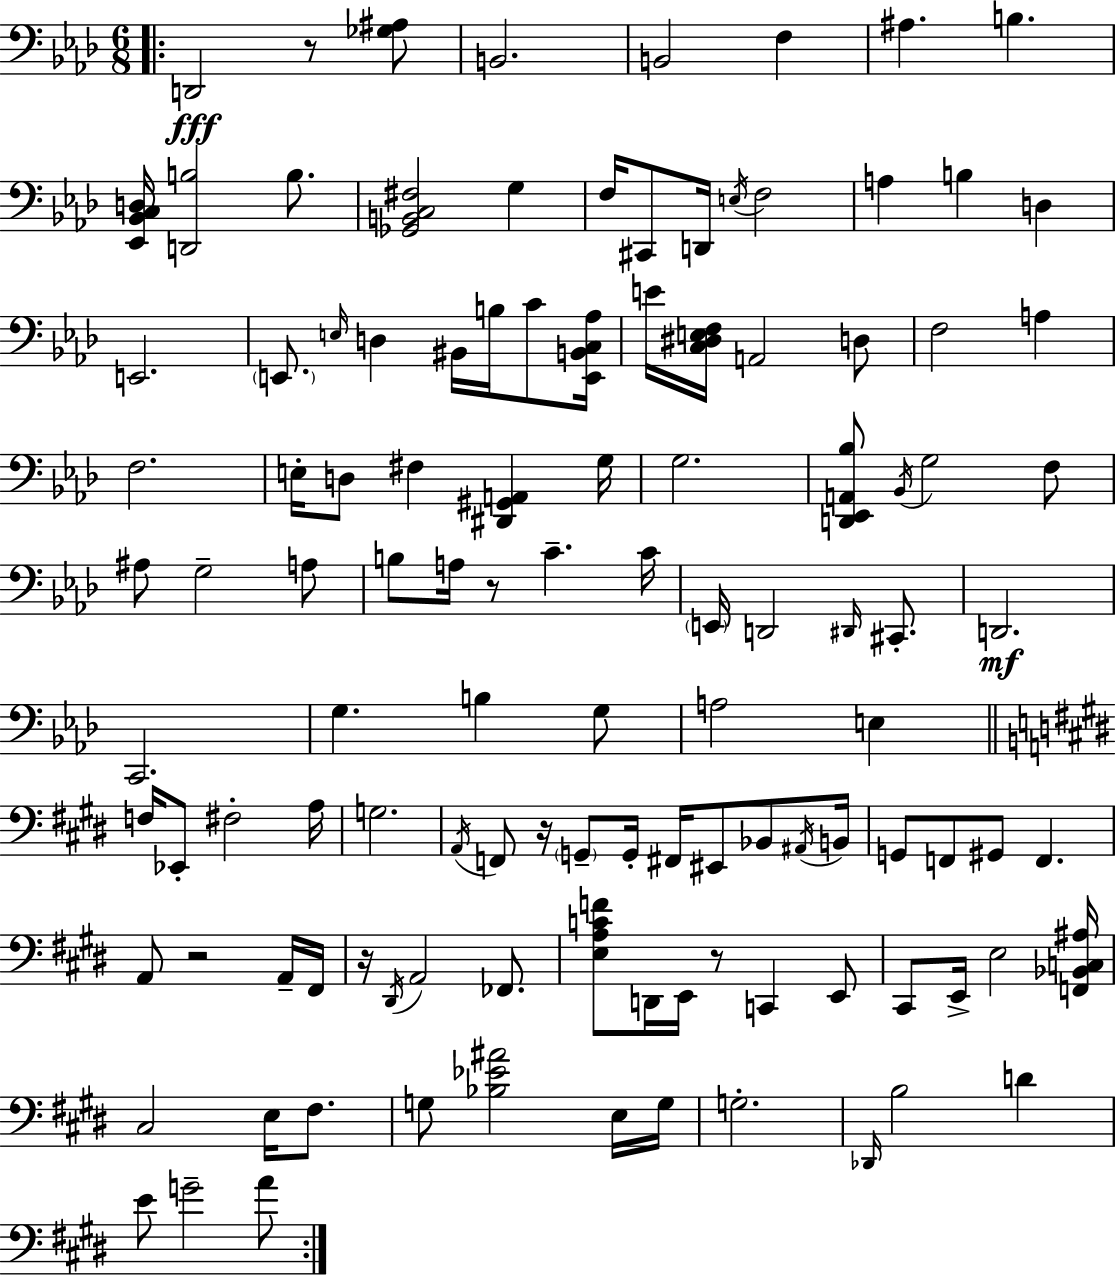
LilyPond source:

{
  \clef bass
  \numericTimeSignature
  \time 6/8
  \key f \minor
  \repeat volta 2 { \bar ".|:" d,2\fff r8 <ges ais>8 | b,2. | b,2 f4 | ais4. b4. | \break <ees, bes, c d>16 <d, b>2 b8. | <ges, b, c fis>2 g4 | f16 cis,8 d,16 \acciaccatura { e16 } f2 | a4 b4 d4 | \break e,2. | \parenthesize e,8. \grace { e16 } d4 bis,16 b16 c'8 <e, b, c aes>16 | e'16 <c dis e f>16 a,2 d8 | f2 a4 | \break f2. | e16-. d8 fis4 <dis, gis, a,>4 g16 | g2. | <d, ees, a, bes>8 \acciaccatura { bes,16 } g2 f8 | \break ais8 g2-- a8 | b8 a16 r8 c'4.-- c'16 | \parenthesize e,16 d,2 \grace { dis,16 } cis,8.-. | d,2.\mf | \break c,2. | g4. b4 g8 | a2 e4 | \bar "||" \break \key e \major f16 ees,8-. fis2-. a16 | g2. | \acciaccatura { a,16 } f,8 r16 \parenthesize g,8-- g,16-. fis,16 eis,8 bes,8 \acciaccatura { ais,16 } b,16 | g,8 f,8 gis,8 f,4. | \break a,8 r2 a,16-- fis,16 | r16 \acciaccatura { dis,16 } a,2 fes,8. | <e a c' f'>8 d,16 e,16 r8 c,4 e,8 | cis,8 e,16-> e2 <f, bes, c ais>16 | \break cis2 e16 fis8. | g8 <bes ees' ais'>2 e16 g16 | g2.-. | \grace { des,16 } b2 d'4 | \break e'8 g'2-- a'8 | }
}